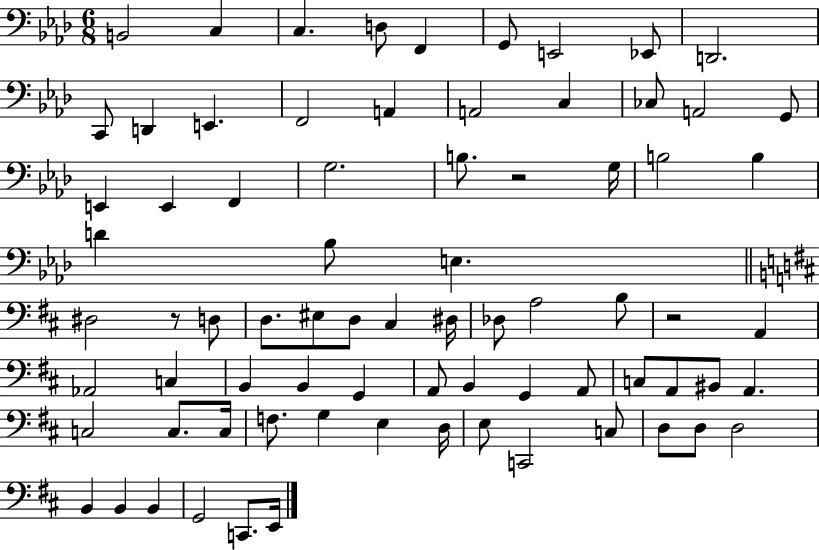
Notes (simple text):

B2/h C3/q C3/q. D3/e F2/q G2/e E2/h Eb2/e D2/h. C2/e D2/q E2/q. F2/h A2/q A2/h C3/q Cb3/e A2/h G2/e E2/q E2/q F2/q G3/h. B3/e. R/h G3/s B3/h B3/q D4/q Bb3/e E3/q. D#3/h R/e D3/e D3/e. E#3/e D3/e C#3/q D#3/s Db3/e A3/h B3/e R/h A2/q Ab2/h C3/q B2/q B2/q G2/q A2/e B2/q G2/q A2/e C3/e A2/e B#2/e A2/q. C3/h C3/e. C3/s F3/e. G3/q E3/q D3/s E3/e C2/h C3/e D3/e D3/e D3/h B2/q B2/q B2/q G2/h C2/e. E2/s